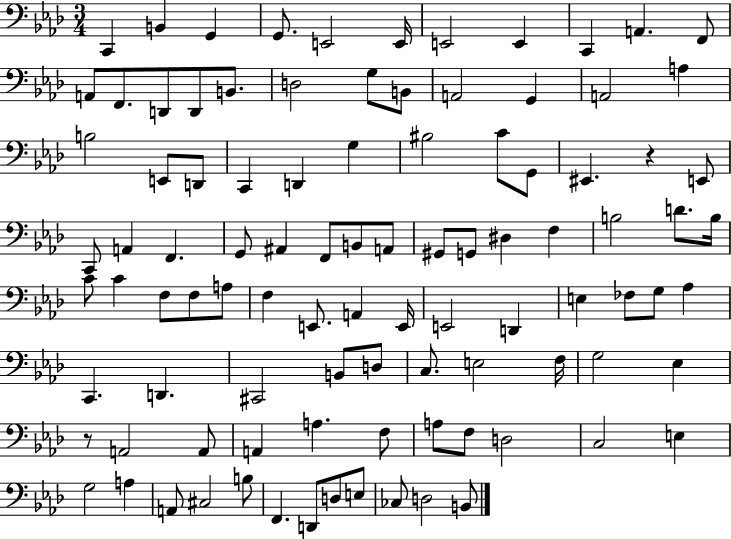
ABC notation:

X:1
T:
M:3/4
L:1/8
K:Ab clef=bass
C,,2 =B,,2 G,,2 | G,,3/2 =E,,4 =E,,/2 | =E,,4 =E,,2 | C,,2 =A,,3 F,, |
=A,, F,,3/2 =D,, =D,, =B,,3/2 | =D,4 G, =B,, | =A,,4 G,,2 | =A,,4 =A,2 |
=B,4 =E,, =D,, | C,,2 =D,,2 G,2 | ^B,4 C G,, | ^E,,3 z2 =E,, |
C,, =A,,2 F,,3 | G,, ^A,,2 F,, =B,, =A,, | ^G,, =G,, ^D,2 F,2 | =B,4 =D3/2 =B,/2 |
C C2 F, F, =A, | F,2 =E,,3/2 =A,,2 =E,,/2 | =E,,4 =D,,2 | =E,2 _F, G, A,2 |
C,,3 =D,,3 | ^C,,4 =B,, =D, | C,3/2 =E,4 F,/2 | G,4 E,2 |
z =A,,4 =A,, | =A,,2 =A,3 F, | =A, F, =D,4 | C,4 =E,2 |
G,4 =A,2 | =A,, ^C,4 =B, | F,,3 =D,, =D, =E, | _C, =D,4 =B,, |]